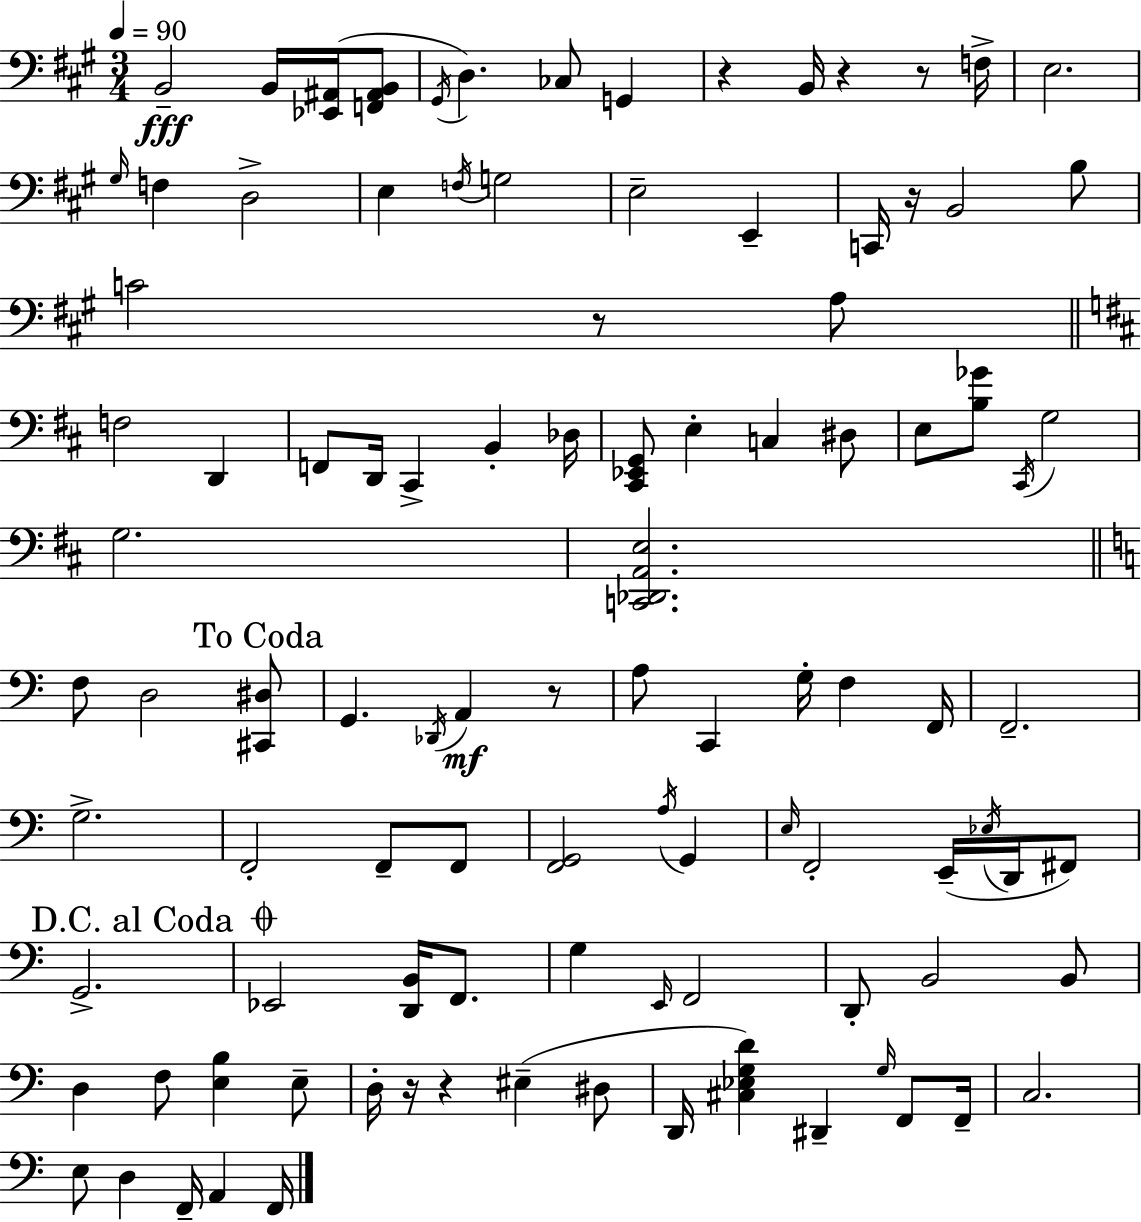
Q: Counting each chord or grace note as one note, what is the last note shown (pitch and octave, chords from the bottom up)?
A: F2